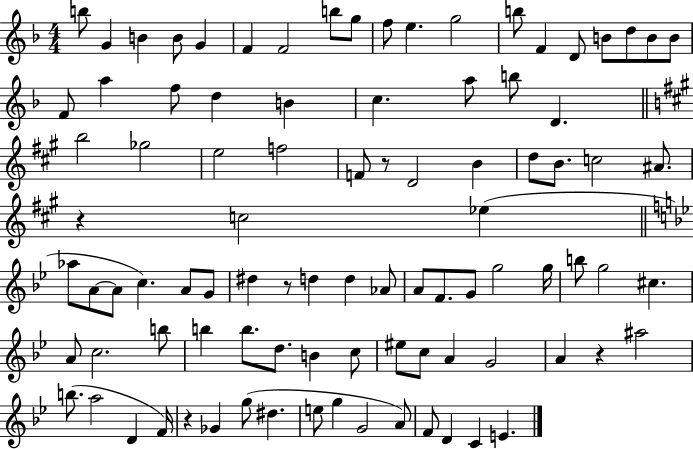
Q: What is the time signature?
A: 4/4